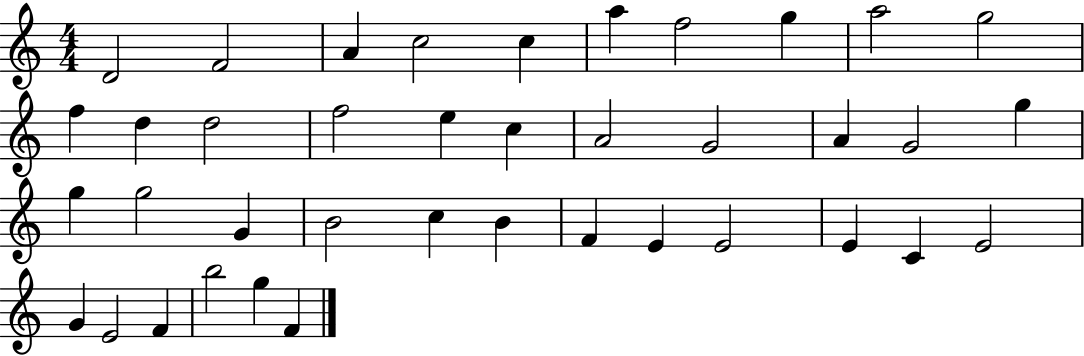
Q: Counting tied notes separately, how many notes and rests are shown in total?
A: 39